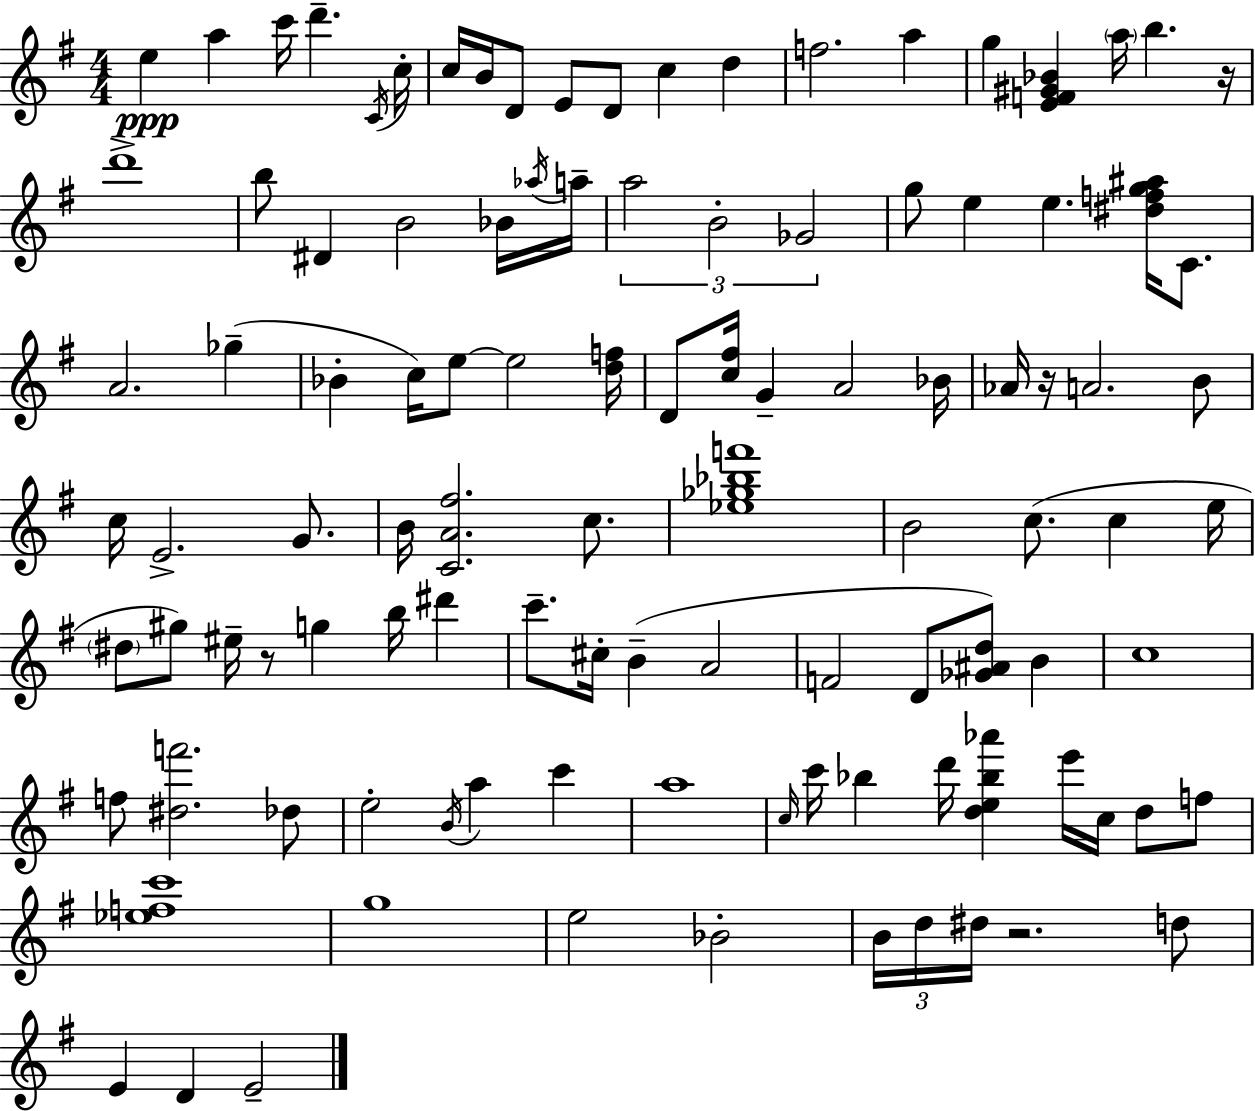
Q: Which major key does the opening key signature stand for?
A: G major